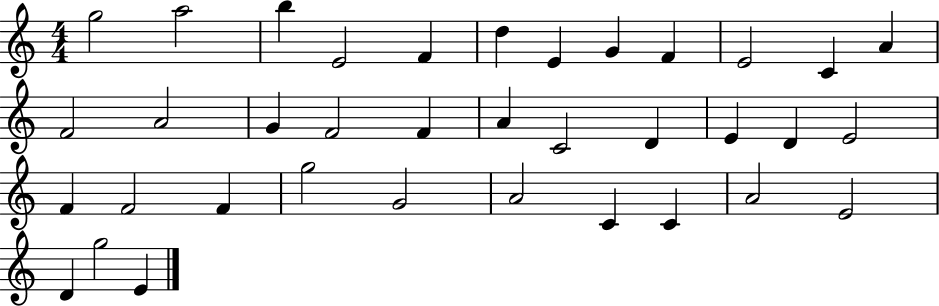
G5/h A5/h B5/q E4/h F4/q D5/q E4/q G4/q F4/q E4/h C4/q A4/q F4/h A4/h G4/q F4/h F4/q A4/q C4/h D4/q E4/q D4/q E4/h F4/q F4/h F4/q G5/h G4/h A4/h C4/q C4/q A4/h E4/h D4/q G5/h E4/q